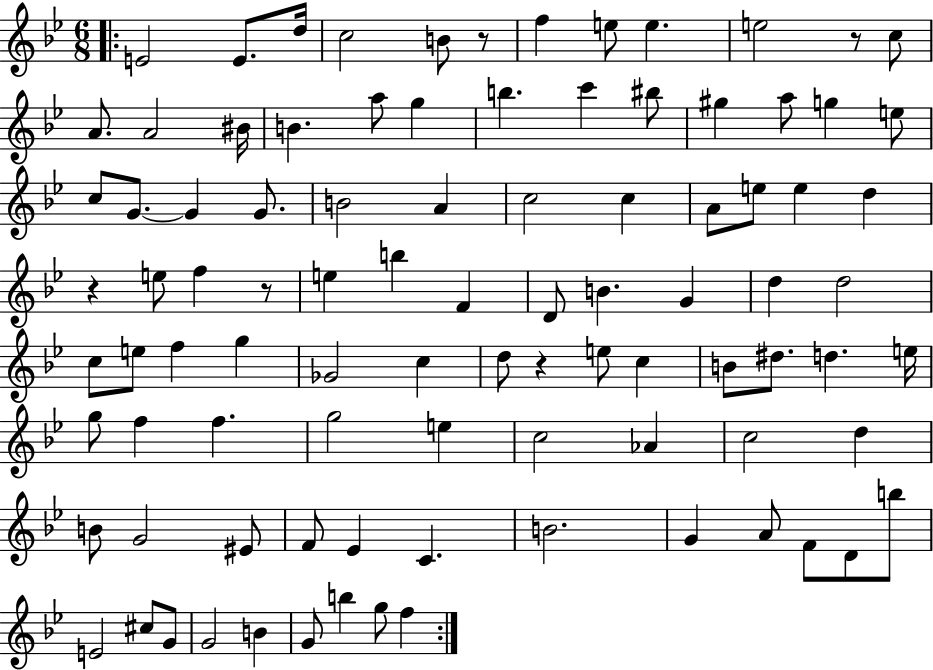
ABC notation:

X:1
T:
M:6/8
L:1/8
K:Bb
|: =E4 =E3/2 d/2 | c4 =B z | f2 =e =e3 | =e4 z c |
A3/2 A4 ^B/2 | =B3 a g2 | =b3 c'2 ^b | ^g2 a =g2 =e |
c G3/2- G2 G3/2 | =B4 A2 | c4 c2 | A =e =e2 d2 |
z2 =e f2 z | =e2 =b2 F2 | D =B3 G2 | d2 d4 |
c =e f2 g2 | _G4 c2 | d z2 =e c2 | =B ^d3/2 =d3 =e/2 |
g f2 f3 | g4 =e2 | c4 _A2 | c4 d2 |
=B G4 ^E | F E2 C3 | =B6 | G2 A F D =b |
=E4 ^c G | G4 =B2 | G =b2 g f2 :|